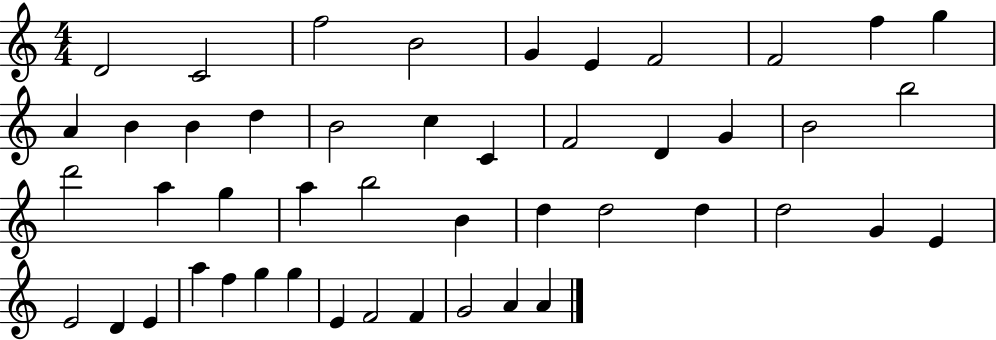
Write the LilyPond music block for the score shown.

{
  \clef treble
  \numericTimeSignature
  \time 4/4
  \key c \major
  d'2 c'2 | f''2 b'2 | g'4 e'4 f'2 | f'2 f''4 g''4 | \break a'4 b'4 b'4 d''4 | b'2 c''4 c'4 | f'2 d'4 g'4 | b'2 b''2 | \break d'''2 a''4 g''4 | a''4 b''2 b'4 | d''4 d''2 d''4 | d''2 g'4 e'4 | \break e'2 d'4 e'4 | a''4 f''4 g''4 g''4 | e'4 f'2 f'4 | g'2 a'4 a'4 | \break \bar "|."
}